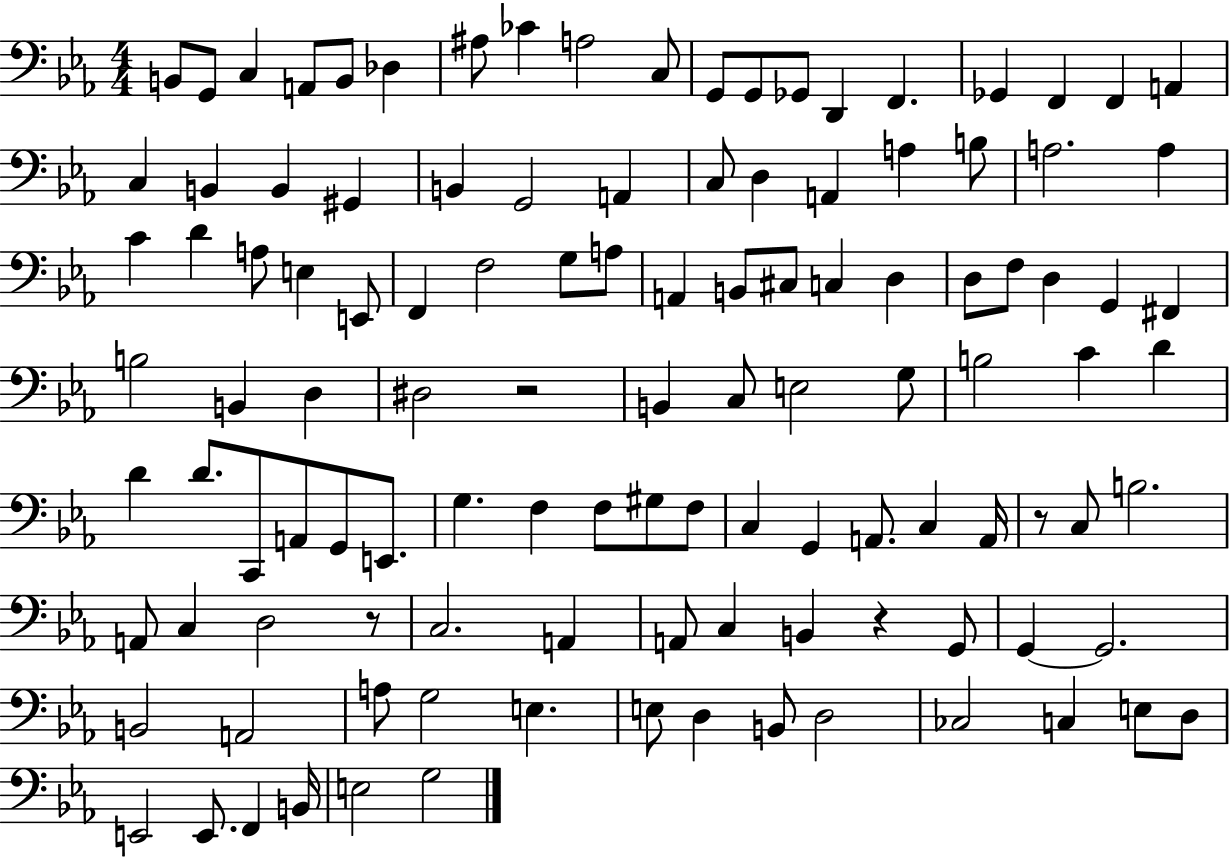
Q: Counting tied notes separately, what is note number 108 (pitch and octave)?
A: F2